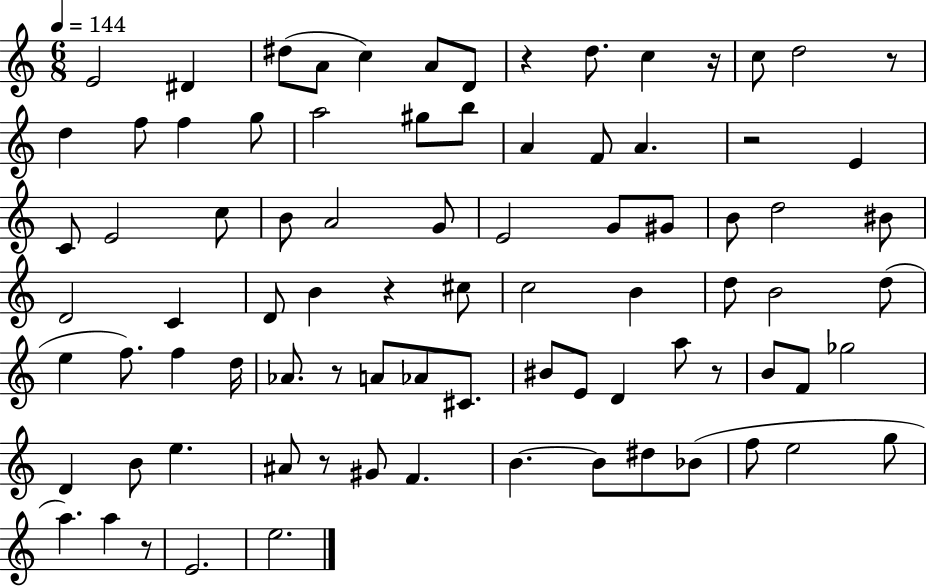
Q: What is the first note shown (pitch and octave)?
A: E4